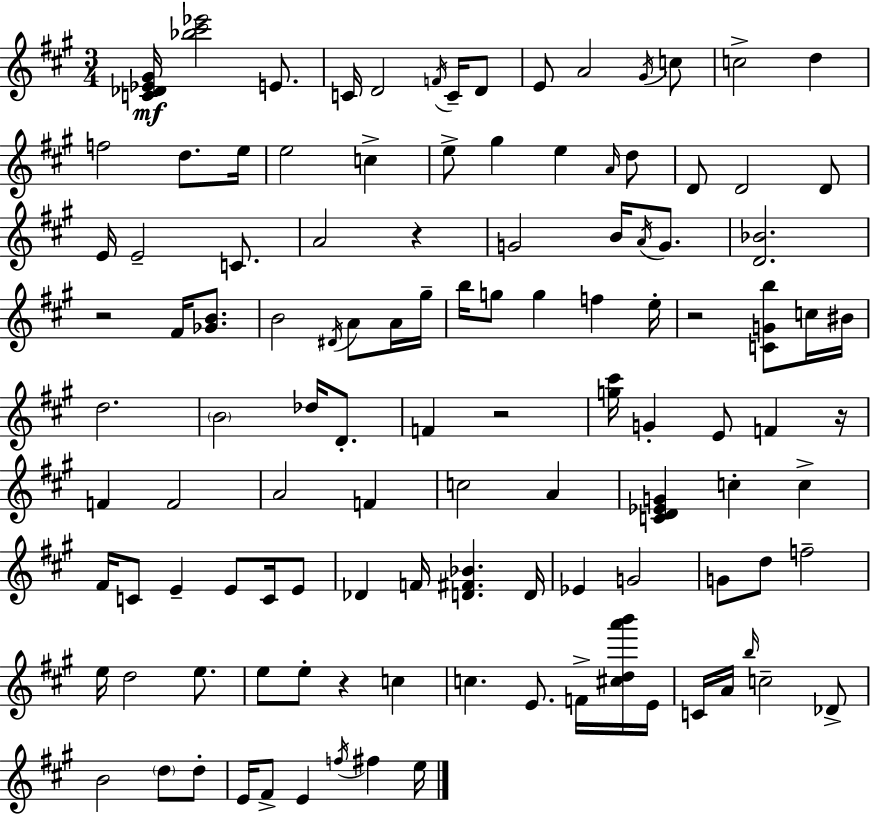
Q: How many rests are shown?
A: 6